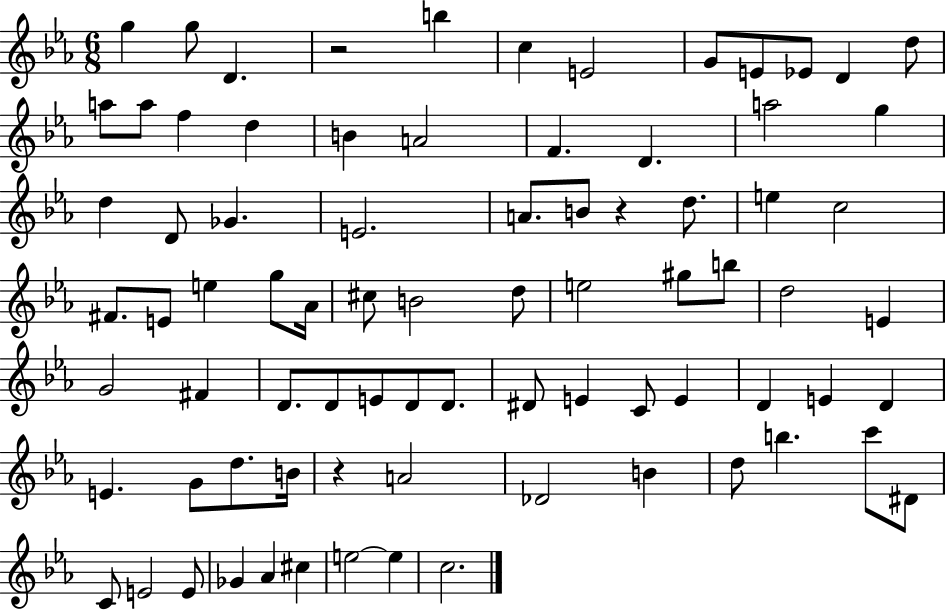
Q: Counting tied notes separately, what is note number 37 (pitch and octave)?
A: B4